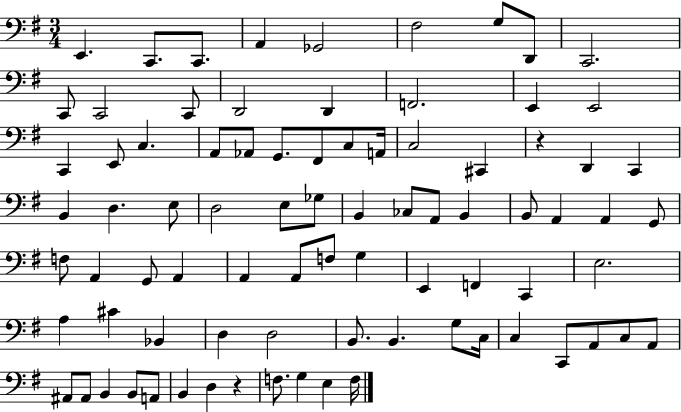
{
  \clef bass
  \numericTimeSignature
  \time 3/4
  \key g \major
  e,4. c,8. c,8. | a,4 ges,2 | fis2 g8 d,8 | c,2. | \break c,8 c,2 c,8 | d,2 d,4 | f,2. | e,4 e,2 | \break c,4 e,8 c4. | a,8 aes,8 g,8. fis,8 c8 a,16 | c2 cis,4 | r4 d,4 c,4 | \break b,4 d4. e8 | d2 e8 ges8 | b,4 ces8 a,8 b,4 | b,8 a,4 a,4 g,8 | \break f8 a,4 g,8 a,4 | a,4 a,8 f8 g4 | e,4 f,4 c,4 | e2. | \break a4 cis'4 bes,4 | d4 d2 | b,8. b,4. g8 c16 | c4 c,8 a,8 c8 a,8 | \break ais,8 ais,8 b,4 b,8 a,8 | b,4 d4 r4 | f8. g4 e4 f16 | \bar "|."
}